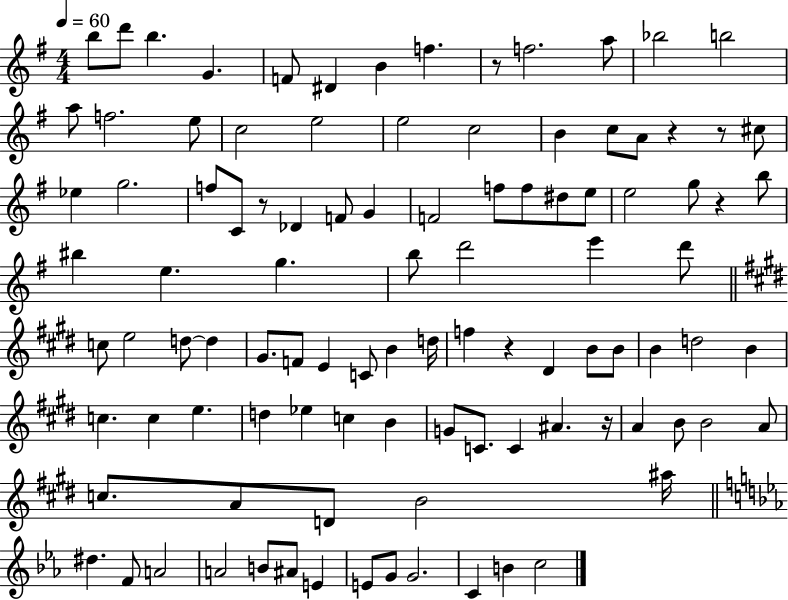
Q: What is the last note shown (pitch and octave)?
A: C5